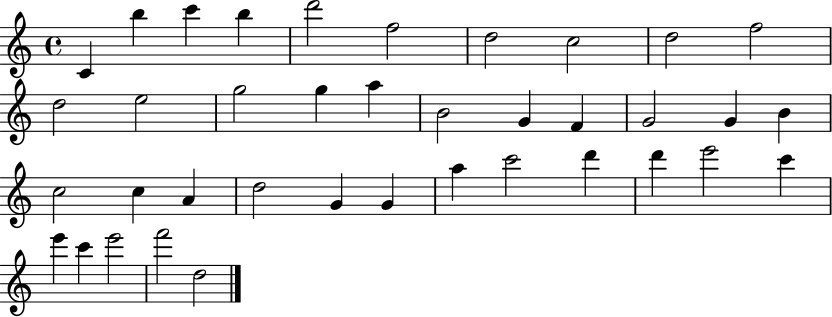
{
  \clef treble
  \time 4/4
  \defaultTimeSignature
  \key c \major
  c'4 b''4 c'''4 b''4 | d'''2 f''2 | d''2 c''2 | d''2 f''2 | \break d''2 e''2 | g''2 g''4 a''4 | b'2 g'4 f'4 | g'2 g'4 b'4 | \break c''2 c''4 a'4 | d''2 g'4 g'4 | a''4 c'''2 d'''4 | d'''4 e'''2 c'''4 | \break e'''4 c'''4 e'''2 | f'''2 d''2 | \bar "|."
}